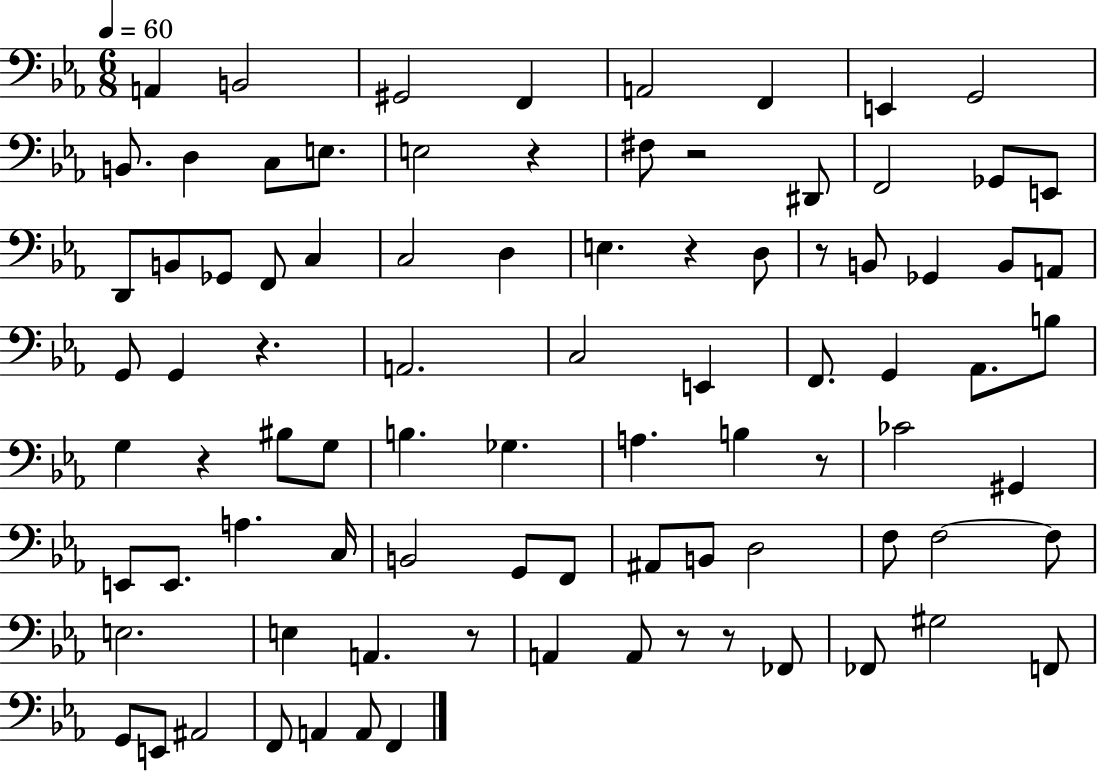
{
  \clef bass
  \numericTimeSignature
  \time 6/8
  \key ees \major
  \tempo 4 = 60
  a,4 b,2 | gis,2 f,4 | a,2 f,4 | e,4 g,2 | \break b,8. d4 c8 e8. | e2 r4 | fis8 r2 dis,8 | f,2 ges,8 e,8 | \break d,8 b,8 ges,8 f,8 c4 | c2 d4 | e4. r4 d8 | r8 b,8 ges,4 b,8 a,8 | \break g,8 g,4 r4. | a,2. | c2 e,4 | f,8. g,4 aes,8. b8 | \break g4 r4 bis8 g8 | b4. ges4. | a4. b4 r8 | ces'2 gis,4 | \break e,8 e,8. a4. c16 | b,2 g,8 f,8 | ais,8 b,8 d2 | f8 f2~ f8 | \break e2. | e4 a,4. r8 | a,4 a,8 r8 r8 fes,8 | fes,8 gis2 f,8 | \break g,8 e,8 ais,2 | f,8 a,4 a,8 f,4 | \bar "|."
}